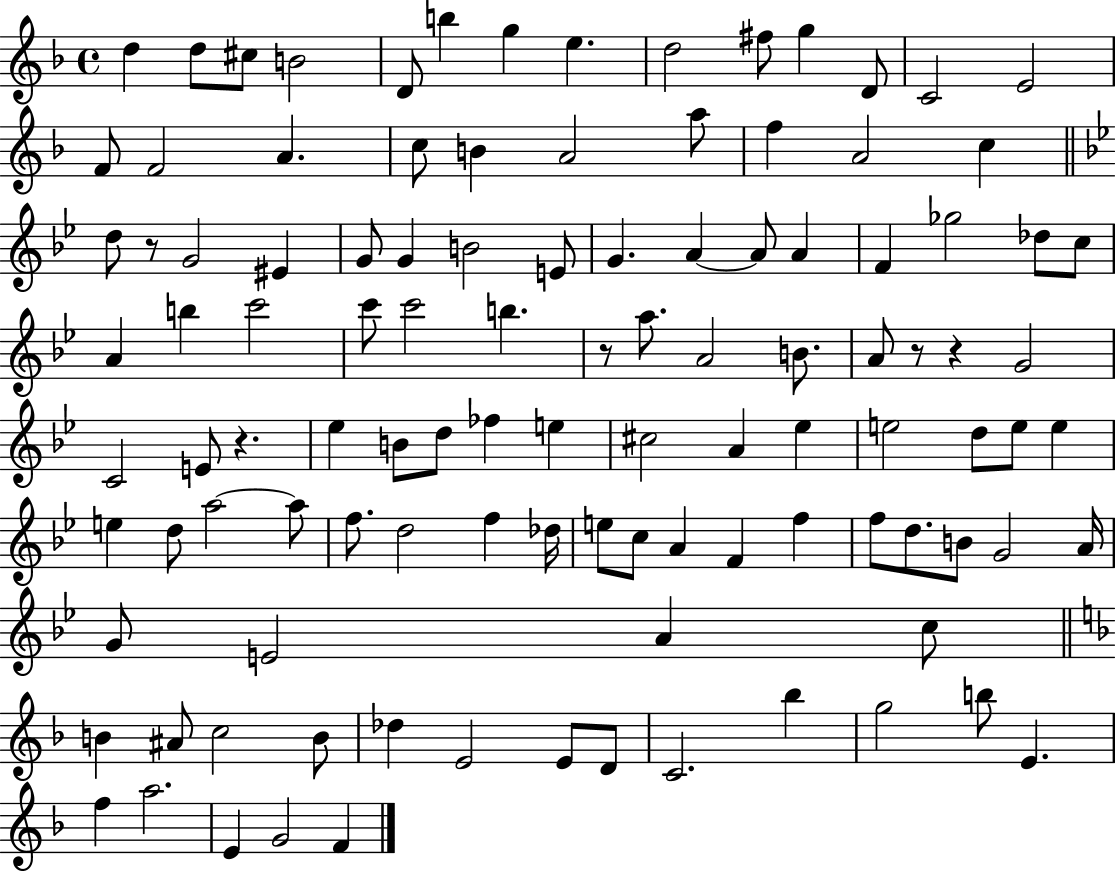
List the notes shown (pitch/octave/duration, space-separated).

D5/q D5/e C#5/e B4/h D4/e B5/q G5/q E5/q. D5/h F#5/e G5/q D4/e C4/h E4/h F4/e F4/h A4/q. C5/e B4/q A4/h A5/e F5/q A4/h C5/q D5/e R/e G4/h E#4/q G4/e G4/q B4/h E4/e G4/q. A4/q A4/e A4/q F4/q Gb5/h Db5/e C5/e A4/q B5/q C6/h C6/e C6/h B5/q. R/e A5/e. A4/h B4/e. A4/e R/e R/q G4/h C4/h E4/e R/q. Eb5/q B4/e D5/e Fb5/q E5/q C#5/h A4/q Eb5/q E5/h D5/e E5/e E5/q E5/q D5/e A5/h A5/e F5/e. D5/h F5/q Db5/s E5/e C5/e A4/q F4/q F5/q F5/e D5/e. B4/e G4/h A4/s G4/e E4/h A4/q C5/e B4/q A#4/e C5/h B4/e Db5/q E4/h E4/e D4/e C4/h. Bb5/q G5/h B5/e E4/q. F5/q A5/h. E4/q G4/h F4/q